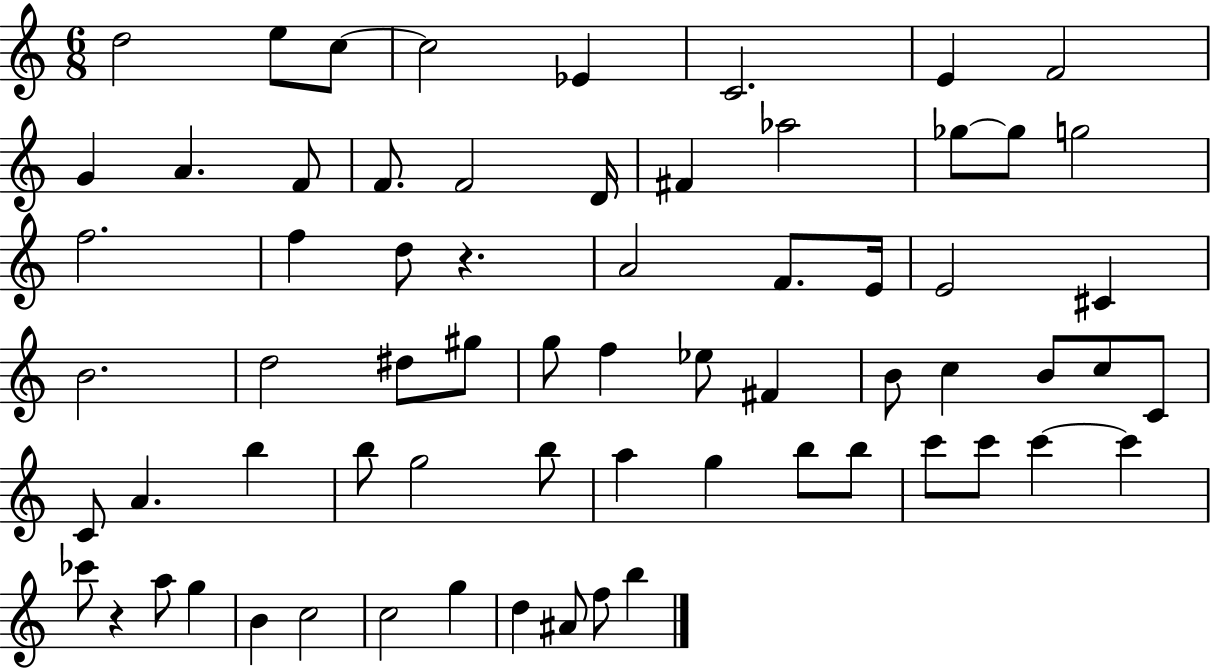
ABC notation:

X:1
T:
M:6/8
L:1/8
K:C
d4 e c- | c4 _E2 | C6 | E2 F4 |
G2 A3 F | F3/2 F4 D/2 | ^F2 _a4 | _g- _g =g4 |
f6 | f2 d z3 | A4 F3/2 E/2 | E4 ^C2 |
B6 | d4 ^d ^g | g f2 _e ^F2 | B c2 B c C |
C A3 b2 | b g4 b | a2 g2 b b | c' c' c'2- c'2 |
_c' z2 a g2 | B2 c4 | c4 g2 | d2 ^A f b2 |]